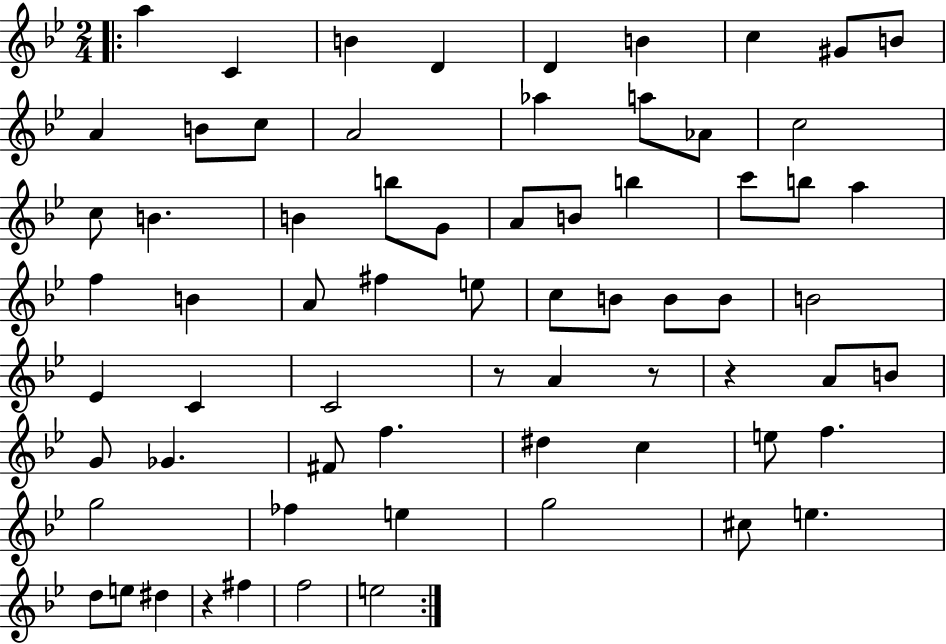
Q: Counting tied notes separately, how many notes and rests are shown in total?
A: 68